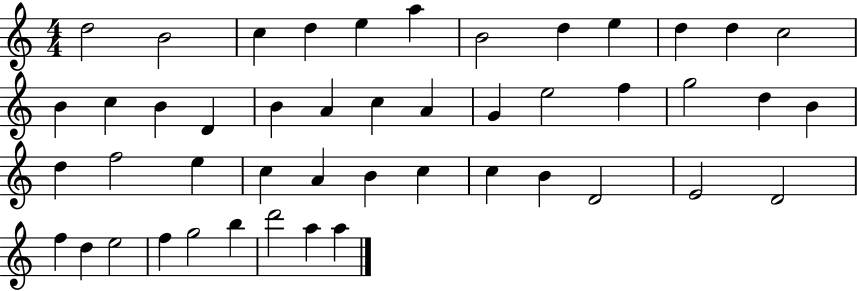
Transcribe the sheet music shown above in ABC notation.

X:1
T:
M:4/4
L:1/8
K:C
d4 B4 | c2 d2 e2 a2 | B4 d2 e2 | d2 d2 c4 |
B2 c2 B2 D2 | B2 A2 c2 A2 | G2 e4 f2 | g4 d2 B2 |
d2 f4 e2 | c2 A2 B2 c2 | c2 B2 D4 | E4 D4 |
f2 d2 e4 | f2 g4 b2 | d'4 a2 a2 |]